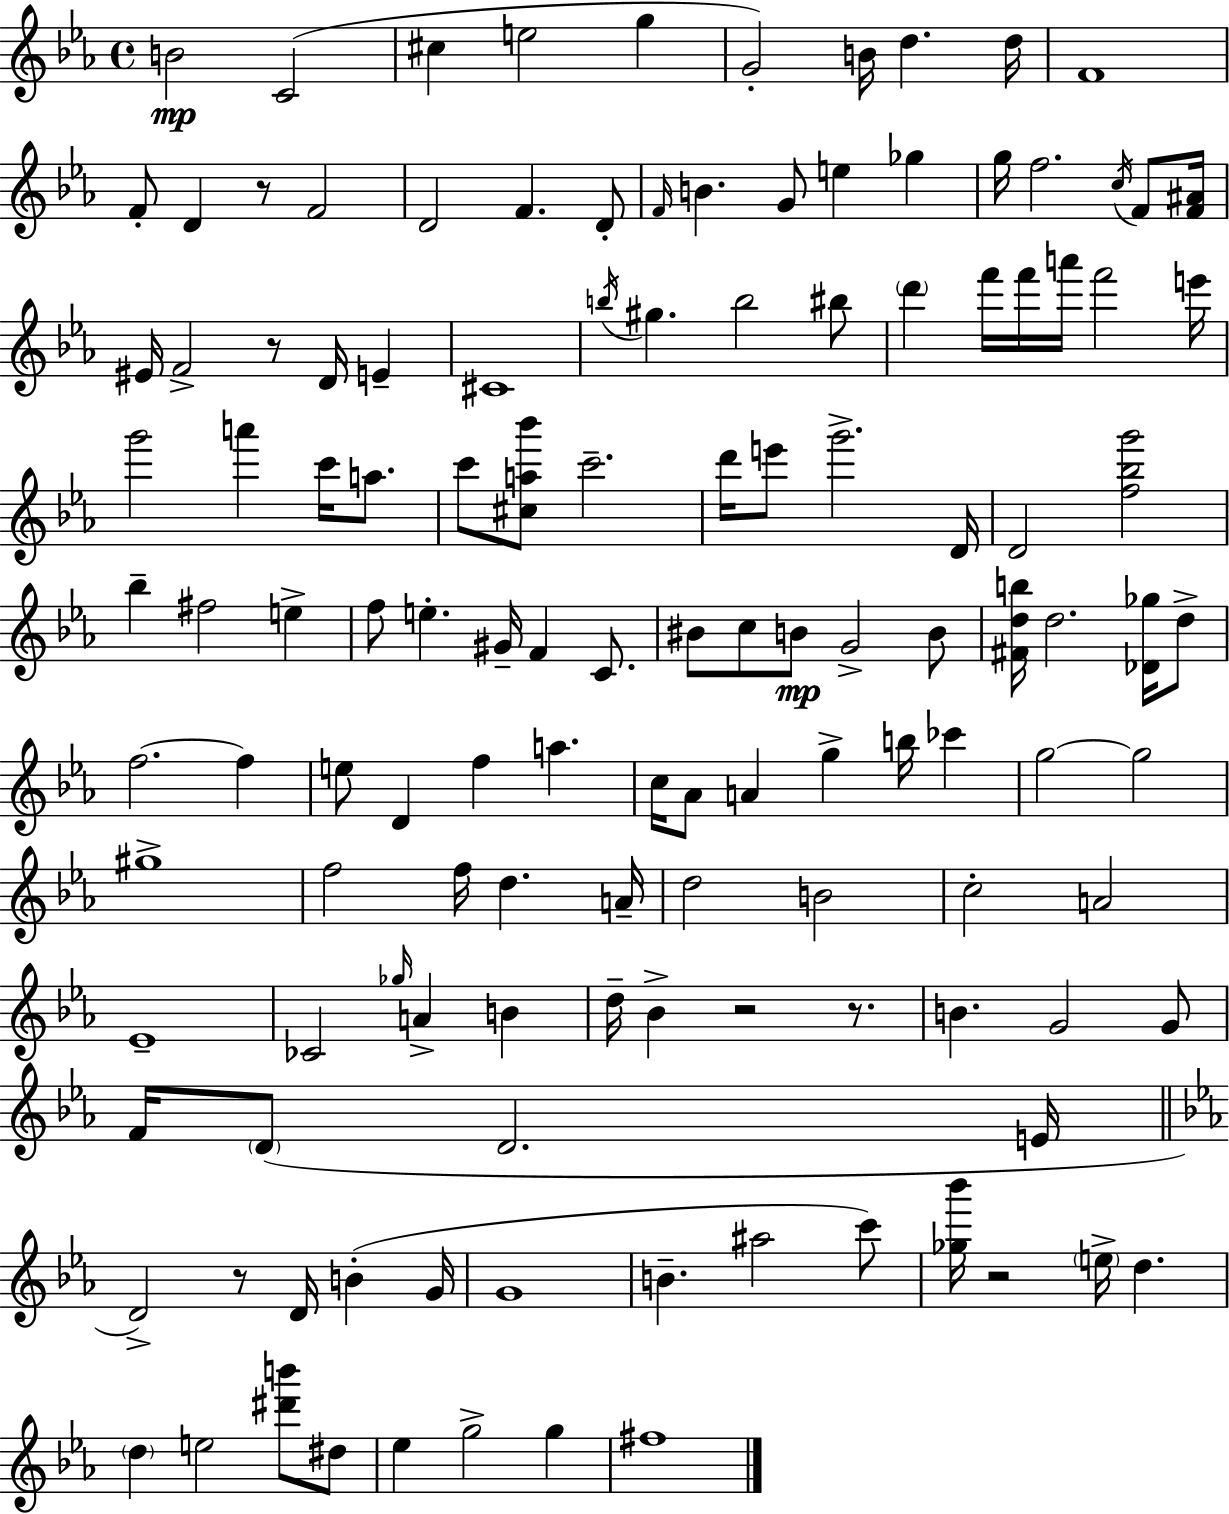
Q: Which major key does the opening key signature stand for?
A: Eb major